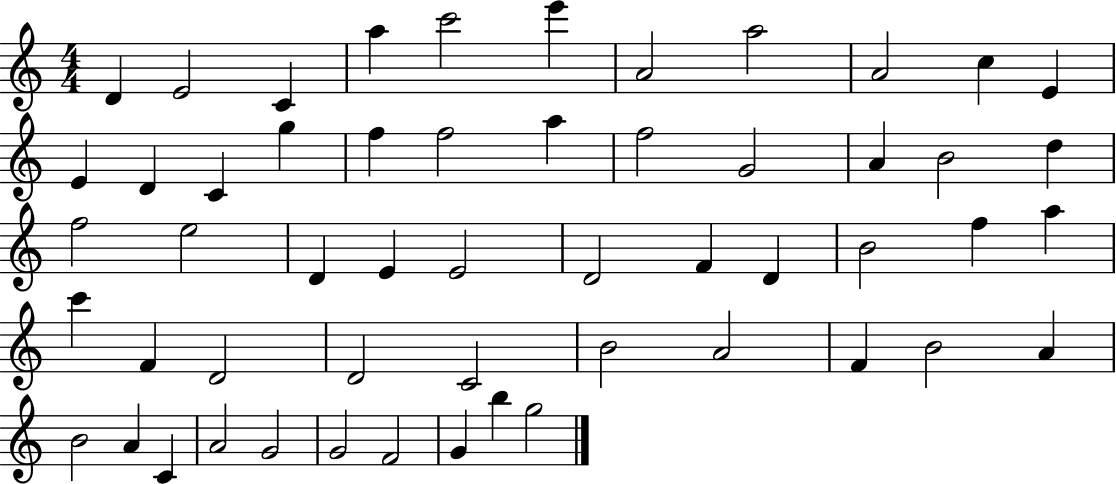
{
  \clef treble
  \numericTimeSignature
  \time 4/4
  \key c \major
  d'4 e'2 c'4 | a''4 c'''2 e'''4 | a'2 a''2 | a'2 c''4 e'4 | \break e'4 d'4 c'4 g''4 | f''4 f''2 a''4 | f''2 g'2 | a'4 b'2 d''4 | \break f''2 e''2 | d'4 e'4 e'2 | d'2 f'4 d'4 | b'2 f''4 a''4 | \break c'''4 f'4 d'2 | d'2 c'2 | b'2 a'2 | f'4 b'2 a'4 | \break b'2 a'4 c'4 | a'2 g'2 | g'2 f'2 | g'4 b''4 g''2 | \break \bar "|."
}